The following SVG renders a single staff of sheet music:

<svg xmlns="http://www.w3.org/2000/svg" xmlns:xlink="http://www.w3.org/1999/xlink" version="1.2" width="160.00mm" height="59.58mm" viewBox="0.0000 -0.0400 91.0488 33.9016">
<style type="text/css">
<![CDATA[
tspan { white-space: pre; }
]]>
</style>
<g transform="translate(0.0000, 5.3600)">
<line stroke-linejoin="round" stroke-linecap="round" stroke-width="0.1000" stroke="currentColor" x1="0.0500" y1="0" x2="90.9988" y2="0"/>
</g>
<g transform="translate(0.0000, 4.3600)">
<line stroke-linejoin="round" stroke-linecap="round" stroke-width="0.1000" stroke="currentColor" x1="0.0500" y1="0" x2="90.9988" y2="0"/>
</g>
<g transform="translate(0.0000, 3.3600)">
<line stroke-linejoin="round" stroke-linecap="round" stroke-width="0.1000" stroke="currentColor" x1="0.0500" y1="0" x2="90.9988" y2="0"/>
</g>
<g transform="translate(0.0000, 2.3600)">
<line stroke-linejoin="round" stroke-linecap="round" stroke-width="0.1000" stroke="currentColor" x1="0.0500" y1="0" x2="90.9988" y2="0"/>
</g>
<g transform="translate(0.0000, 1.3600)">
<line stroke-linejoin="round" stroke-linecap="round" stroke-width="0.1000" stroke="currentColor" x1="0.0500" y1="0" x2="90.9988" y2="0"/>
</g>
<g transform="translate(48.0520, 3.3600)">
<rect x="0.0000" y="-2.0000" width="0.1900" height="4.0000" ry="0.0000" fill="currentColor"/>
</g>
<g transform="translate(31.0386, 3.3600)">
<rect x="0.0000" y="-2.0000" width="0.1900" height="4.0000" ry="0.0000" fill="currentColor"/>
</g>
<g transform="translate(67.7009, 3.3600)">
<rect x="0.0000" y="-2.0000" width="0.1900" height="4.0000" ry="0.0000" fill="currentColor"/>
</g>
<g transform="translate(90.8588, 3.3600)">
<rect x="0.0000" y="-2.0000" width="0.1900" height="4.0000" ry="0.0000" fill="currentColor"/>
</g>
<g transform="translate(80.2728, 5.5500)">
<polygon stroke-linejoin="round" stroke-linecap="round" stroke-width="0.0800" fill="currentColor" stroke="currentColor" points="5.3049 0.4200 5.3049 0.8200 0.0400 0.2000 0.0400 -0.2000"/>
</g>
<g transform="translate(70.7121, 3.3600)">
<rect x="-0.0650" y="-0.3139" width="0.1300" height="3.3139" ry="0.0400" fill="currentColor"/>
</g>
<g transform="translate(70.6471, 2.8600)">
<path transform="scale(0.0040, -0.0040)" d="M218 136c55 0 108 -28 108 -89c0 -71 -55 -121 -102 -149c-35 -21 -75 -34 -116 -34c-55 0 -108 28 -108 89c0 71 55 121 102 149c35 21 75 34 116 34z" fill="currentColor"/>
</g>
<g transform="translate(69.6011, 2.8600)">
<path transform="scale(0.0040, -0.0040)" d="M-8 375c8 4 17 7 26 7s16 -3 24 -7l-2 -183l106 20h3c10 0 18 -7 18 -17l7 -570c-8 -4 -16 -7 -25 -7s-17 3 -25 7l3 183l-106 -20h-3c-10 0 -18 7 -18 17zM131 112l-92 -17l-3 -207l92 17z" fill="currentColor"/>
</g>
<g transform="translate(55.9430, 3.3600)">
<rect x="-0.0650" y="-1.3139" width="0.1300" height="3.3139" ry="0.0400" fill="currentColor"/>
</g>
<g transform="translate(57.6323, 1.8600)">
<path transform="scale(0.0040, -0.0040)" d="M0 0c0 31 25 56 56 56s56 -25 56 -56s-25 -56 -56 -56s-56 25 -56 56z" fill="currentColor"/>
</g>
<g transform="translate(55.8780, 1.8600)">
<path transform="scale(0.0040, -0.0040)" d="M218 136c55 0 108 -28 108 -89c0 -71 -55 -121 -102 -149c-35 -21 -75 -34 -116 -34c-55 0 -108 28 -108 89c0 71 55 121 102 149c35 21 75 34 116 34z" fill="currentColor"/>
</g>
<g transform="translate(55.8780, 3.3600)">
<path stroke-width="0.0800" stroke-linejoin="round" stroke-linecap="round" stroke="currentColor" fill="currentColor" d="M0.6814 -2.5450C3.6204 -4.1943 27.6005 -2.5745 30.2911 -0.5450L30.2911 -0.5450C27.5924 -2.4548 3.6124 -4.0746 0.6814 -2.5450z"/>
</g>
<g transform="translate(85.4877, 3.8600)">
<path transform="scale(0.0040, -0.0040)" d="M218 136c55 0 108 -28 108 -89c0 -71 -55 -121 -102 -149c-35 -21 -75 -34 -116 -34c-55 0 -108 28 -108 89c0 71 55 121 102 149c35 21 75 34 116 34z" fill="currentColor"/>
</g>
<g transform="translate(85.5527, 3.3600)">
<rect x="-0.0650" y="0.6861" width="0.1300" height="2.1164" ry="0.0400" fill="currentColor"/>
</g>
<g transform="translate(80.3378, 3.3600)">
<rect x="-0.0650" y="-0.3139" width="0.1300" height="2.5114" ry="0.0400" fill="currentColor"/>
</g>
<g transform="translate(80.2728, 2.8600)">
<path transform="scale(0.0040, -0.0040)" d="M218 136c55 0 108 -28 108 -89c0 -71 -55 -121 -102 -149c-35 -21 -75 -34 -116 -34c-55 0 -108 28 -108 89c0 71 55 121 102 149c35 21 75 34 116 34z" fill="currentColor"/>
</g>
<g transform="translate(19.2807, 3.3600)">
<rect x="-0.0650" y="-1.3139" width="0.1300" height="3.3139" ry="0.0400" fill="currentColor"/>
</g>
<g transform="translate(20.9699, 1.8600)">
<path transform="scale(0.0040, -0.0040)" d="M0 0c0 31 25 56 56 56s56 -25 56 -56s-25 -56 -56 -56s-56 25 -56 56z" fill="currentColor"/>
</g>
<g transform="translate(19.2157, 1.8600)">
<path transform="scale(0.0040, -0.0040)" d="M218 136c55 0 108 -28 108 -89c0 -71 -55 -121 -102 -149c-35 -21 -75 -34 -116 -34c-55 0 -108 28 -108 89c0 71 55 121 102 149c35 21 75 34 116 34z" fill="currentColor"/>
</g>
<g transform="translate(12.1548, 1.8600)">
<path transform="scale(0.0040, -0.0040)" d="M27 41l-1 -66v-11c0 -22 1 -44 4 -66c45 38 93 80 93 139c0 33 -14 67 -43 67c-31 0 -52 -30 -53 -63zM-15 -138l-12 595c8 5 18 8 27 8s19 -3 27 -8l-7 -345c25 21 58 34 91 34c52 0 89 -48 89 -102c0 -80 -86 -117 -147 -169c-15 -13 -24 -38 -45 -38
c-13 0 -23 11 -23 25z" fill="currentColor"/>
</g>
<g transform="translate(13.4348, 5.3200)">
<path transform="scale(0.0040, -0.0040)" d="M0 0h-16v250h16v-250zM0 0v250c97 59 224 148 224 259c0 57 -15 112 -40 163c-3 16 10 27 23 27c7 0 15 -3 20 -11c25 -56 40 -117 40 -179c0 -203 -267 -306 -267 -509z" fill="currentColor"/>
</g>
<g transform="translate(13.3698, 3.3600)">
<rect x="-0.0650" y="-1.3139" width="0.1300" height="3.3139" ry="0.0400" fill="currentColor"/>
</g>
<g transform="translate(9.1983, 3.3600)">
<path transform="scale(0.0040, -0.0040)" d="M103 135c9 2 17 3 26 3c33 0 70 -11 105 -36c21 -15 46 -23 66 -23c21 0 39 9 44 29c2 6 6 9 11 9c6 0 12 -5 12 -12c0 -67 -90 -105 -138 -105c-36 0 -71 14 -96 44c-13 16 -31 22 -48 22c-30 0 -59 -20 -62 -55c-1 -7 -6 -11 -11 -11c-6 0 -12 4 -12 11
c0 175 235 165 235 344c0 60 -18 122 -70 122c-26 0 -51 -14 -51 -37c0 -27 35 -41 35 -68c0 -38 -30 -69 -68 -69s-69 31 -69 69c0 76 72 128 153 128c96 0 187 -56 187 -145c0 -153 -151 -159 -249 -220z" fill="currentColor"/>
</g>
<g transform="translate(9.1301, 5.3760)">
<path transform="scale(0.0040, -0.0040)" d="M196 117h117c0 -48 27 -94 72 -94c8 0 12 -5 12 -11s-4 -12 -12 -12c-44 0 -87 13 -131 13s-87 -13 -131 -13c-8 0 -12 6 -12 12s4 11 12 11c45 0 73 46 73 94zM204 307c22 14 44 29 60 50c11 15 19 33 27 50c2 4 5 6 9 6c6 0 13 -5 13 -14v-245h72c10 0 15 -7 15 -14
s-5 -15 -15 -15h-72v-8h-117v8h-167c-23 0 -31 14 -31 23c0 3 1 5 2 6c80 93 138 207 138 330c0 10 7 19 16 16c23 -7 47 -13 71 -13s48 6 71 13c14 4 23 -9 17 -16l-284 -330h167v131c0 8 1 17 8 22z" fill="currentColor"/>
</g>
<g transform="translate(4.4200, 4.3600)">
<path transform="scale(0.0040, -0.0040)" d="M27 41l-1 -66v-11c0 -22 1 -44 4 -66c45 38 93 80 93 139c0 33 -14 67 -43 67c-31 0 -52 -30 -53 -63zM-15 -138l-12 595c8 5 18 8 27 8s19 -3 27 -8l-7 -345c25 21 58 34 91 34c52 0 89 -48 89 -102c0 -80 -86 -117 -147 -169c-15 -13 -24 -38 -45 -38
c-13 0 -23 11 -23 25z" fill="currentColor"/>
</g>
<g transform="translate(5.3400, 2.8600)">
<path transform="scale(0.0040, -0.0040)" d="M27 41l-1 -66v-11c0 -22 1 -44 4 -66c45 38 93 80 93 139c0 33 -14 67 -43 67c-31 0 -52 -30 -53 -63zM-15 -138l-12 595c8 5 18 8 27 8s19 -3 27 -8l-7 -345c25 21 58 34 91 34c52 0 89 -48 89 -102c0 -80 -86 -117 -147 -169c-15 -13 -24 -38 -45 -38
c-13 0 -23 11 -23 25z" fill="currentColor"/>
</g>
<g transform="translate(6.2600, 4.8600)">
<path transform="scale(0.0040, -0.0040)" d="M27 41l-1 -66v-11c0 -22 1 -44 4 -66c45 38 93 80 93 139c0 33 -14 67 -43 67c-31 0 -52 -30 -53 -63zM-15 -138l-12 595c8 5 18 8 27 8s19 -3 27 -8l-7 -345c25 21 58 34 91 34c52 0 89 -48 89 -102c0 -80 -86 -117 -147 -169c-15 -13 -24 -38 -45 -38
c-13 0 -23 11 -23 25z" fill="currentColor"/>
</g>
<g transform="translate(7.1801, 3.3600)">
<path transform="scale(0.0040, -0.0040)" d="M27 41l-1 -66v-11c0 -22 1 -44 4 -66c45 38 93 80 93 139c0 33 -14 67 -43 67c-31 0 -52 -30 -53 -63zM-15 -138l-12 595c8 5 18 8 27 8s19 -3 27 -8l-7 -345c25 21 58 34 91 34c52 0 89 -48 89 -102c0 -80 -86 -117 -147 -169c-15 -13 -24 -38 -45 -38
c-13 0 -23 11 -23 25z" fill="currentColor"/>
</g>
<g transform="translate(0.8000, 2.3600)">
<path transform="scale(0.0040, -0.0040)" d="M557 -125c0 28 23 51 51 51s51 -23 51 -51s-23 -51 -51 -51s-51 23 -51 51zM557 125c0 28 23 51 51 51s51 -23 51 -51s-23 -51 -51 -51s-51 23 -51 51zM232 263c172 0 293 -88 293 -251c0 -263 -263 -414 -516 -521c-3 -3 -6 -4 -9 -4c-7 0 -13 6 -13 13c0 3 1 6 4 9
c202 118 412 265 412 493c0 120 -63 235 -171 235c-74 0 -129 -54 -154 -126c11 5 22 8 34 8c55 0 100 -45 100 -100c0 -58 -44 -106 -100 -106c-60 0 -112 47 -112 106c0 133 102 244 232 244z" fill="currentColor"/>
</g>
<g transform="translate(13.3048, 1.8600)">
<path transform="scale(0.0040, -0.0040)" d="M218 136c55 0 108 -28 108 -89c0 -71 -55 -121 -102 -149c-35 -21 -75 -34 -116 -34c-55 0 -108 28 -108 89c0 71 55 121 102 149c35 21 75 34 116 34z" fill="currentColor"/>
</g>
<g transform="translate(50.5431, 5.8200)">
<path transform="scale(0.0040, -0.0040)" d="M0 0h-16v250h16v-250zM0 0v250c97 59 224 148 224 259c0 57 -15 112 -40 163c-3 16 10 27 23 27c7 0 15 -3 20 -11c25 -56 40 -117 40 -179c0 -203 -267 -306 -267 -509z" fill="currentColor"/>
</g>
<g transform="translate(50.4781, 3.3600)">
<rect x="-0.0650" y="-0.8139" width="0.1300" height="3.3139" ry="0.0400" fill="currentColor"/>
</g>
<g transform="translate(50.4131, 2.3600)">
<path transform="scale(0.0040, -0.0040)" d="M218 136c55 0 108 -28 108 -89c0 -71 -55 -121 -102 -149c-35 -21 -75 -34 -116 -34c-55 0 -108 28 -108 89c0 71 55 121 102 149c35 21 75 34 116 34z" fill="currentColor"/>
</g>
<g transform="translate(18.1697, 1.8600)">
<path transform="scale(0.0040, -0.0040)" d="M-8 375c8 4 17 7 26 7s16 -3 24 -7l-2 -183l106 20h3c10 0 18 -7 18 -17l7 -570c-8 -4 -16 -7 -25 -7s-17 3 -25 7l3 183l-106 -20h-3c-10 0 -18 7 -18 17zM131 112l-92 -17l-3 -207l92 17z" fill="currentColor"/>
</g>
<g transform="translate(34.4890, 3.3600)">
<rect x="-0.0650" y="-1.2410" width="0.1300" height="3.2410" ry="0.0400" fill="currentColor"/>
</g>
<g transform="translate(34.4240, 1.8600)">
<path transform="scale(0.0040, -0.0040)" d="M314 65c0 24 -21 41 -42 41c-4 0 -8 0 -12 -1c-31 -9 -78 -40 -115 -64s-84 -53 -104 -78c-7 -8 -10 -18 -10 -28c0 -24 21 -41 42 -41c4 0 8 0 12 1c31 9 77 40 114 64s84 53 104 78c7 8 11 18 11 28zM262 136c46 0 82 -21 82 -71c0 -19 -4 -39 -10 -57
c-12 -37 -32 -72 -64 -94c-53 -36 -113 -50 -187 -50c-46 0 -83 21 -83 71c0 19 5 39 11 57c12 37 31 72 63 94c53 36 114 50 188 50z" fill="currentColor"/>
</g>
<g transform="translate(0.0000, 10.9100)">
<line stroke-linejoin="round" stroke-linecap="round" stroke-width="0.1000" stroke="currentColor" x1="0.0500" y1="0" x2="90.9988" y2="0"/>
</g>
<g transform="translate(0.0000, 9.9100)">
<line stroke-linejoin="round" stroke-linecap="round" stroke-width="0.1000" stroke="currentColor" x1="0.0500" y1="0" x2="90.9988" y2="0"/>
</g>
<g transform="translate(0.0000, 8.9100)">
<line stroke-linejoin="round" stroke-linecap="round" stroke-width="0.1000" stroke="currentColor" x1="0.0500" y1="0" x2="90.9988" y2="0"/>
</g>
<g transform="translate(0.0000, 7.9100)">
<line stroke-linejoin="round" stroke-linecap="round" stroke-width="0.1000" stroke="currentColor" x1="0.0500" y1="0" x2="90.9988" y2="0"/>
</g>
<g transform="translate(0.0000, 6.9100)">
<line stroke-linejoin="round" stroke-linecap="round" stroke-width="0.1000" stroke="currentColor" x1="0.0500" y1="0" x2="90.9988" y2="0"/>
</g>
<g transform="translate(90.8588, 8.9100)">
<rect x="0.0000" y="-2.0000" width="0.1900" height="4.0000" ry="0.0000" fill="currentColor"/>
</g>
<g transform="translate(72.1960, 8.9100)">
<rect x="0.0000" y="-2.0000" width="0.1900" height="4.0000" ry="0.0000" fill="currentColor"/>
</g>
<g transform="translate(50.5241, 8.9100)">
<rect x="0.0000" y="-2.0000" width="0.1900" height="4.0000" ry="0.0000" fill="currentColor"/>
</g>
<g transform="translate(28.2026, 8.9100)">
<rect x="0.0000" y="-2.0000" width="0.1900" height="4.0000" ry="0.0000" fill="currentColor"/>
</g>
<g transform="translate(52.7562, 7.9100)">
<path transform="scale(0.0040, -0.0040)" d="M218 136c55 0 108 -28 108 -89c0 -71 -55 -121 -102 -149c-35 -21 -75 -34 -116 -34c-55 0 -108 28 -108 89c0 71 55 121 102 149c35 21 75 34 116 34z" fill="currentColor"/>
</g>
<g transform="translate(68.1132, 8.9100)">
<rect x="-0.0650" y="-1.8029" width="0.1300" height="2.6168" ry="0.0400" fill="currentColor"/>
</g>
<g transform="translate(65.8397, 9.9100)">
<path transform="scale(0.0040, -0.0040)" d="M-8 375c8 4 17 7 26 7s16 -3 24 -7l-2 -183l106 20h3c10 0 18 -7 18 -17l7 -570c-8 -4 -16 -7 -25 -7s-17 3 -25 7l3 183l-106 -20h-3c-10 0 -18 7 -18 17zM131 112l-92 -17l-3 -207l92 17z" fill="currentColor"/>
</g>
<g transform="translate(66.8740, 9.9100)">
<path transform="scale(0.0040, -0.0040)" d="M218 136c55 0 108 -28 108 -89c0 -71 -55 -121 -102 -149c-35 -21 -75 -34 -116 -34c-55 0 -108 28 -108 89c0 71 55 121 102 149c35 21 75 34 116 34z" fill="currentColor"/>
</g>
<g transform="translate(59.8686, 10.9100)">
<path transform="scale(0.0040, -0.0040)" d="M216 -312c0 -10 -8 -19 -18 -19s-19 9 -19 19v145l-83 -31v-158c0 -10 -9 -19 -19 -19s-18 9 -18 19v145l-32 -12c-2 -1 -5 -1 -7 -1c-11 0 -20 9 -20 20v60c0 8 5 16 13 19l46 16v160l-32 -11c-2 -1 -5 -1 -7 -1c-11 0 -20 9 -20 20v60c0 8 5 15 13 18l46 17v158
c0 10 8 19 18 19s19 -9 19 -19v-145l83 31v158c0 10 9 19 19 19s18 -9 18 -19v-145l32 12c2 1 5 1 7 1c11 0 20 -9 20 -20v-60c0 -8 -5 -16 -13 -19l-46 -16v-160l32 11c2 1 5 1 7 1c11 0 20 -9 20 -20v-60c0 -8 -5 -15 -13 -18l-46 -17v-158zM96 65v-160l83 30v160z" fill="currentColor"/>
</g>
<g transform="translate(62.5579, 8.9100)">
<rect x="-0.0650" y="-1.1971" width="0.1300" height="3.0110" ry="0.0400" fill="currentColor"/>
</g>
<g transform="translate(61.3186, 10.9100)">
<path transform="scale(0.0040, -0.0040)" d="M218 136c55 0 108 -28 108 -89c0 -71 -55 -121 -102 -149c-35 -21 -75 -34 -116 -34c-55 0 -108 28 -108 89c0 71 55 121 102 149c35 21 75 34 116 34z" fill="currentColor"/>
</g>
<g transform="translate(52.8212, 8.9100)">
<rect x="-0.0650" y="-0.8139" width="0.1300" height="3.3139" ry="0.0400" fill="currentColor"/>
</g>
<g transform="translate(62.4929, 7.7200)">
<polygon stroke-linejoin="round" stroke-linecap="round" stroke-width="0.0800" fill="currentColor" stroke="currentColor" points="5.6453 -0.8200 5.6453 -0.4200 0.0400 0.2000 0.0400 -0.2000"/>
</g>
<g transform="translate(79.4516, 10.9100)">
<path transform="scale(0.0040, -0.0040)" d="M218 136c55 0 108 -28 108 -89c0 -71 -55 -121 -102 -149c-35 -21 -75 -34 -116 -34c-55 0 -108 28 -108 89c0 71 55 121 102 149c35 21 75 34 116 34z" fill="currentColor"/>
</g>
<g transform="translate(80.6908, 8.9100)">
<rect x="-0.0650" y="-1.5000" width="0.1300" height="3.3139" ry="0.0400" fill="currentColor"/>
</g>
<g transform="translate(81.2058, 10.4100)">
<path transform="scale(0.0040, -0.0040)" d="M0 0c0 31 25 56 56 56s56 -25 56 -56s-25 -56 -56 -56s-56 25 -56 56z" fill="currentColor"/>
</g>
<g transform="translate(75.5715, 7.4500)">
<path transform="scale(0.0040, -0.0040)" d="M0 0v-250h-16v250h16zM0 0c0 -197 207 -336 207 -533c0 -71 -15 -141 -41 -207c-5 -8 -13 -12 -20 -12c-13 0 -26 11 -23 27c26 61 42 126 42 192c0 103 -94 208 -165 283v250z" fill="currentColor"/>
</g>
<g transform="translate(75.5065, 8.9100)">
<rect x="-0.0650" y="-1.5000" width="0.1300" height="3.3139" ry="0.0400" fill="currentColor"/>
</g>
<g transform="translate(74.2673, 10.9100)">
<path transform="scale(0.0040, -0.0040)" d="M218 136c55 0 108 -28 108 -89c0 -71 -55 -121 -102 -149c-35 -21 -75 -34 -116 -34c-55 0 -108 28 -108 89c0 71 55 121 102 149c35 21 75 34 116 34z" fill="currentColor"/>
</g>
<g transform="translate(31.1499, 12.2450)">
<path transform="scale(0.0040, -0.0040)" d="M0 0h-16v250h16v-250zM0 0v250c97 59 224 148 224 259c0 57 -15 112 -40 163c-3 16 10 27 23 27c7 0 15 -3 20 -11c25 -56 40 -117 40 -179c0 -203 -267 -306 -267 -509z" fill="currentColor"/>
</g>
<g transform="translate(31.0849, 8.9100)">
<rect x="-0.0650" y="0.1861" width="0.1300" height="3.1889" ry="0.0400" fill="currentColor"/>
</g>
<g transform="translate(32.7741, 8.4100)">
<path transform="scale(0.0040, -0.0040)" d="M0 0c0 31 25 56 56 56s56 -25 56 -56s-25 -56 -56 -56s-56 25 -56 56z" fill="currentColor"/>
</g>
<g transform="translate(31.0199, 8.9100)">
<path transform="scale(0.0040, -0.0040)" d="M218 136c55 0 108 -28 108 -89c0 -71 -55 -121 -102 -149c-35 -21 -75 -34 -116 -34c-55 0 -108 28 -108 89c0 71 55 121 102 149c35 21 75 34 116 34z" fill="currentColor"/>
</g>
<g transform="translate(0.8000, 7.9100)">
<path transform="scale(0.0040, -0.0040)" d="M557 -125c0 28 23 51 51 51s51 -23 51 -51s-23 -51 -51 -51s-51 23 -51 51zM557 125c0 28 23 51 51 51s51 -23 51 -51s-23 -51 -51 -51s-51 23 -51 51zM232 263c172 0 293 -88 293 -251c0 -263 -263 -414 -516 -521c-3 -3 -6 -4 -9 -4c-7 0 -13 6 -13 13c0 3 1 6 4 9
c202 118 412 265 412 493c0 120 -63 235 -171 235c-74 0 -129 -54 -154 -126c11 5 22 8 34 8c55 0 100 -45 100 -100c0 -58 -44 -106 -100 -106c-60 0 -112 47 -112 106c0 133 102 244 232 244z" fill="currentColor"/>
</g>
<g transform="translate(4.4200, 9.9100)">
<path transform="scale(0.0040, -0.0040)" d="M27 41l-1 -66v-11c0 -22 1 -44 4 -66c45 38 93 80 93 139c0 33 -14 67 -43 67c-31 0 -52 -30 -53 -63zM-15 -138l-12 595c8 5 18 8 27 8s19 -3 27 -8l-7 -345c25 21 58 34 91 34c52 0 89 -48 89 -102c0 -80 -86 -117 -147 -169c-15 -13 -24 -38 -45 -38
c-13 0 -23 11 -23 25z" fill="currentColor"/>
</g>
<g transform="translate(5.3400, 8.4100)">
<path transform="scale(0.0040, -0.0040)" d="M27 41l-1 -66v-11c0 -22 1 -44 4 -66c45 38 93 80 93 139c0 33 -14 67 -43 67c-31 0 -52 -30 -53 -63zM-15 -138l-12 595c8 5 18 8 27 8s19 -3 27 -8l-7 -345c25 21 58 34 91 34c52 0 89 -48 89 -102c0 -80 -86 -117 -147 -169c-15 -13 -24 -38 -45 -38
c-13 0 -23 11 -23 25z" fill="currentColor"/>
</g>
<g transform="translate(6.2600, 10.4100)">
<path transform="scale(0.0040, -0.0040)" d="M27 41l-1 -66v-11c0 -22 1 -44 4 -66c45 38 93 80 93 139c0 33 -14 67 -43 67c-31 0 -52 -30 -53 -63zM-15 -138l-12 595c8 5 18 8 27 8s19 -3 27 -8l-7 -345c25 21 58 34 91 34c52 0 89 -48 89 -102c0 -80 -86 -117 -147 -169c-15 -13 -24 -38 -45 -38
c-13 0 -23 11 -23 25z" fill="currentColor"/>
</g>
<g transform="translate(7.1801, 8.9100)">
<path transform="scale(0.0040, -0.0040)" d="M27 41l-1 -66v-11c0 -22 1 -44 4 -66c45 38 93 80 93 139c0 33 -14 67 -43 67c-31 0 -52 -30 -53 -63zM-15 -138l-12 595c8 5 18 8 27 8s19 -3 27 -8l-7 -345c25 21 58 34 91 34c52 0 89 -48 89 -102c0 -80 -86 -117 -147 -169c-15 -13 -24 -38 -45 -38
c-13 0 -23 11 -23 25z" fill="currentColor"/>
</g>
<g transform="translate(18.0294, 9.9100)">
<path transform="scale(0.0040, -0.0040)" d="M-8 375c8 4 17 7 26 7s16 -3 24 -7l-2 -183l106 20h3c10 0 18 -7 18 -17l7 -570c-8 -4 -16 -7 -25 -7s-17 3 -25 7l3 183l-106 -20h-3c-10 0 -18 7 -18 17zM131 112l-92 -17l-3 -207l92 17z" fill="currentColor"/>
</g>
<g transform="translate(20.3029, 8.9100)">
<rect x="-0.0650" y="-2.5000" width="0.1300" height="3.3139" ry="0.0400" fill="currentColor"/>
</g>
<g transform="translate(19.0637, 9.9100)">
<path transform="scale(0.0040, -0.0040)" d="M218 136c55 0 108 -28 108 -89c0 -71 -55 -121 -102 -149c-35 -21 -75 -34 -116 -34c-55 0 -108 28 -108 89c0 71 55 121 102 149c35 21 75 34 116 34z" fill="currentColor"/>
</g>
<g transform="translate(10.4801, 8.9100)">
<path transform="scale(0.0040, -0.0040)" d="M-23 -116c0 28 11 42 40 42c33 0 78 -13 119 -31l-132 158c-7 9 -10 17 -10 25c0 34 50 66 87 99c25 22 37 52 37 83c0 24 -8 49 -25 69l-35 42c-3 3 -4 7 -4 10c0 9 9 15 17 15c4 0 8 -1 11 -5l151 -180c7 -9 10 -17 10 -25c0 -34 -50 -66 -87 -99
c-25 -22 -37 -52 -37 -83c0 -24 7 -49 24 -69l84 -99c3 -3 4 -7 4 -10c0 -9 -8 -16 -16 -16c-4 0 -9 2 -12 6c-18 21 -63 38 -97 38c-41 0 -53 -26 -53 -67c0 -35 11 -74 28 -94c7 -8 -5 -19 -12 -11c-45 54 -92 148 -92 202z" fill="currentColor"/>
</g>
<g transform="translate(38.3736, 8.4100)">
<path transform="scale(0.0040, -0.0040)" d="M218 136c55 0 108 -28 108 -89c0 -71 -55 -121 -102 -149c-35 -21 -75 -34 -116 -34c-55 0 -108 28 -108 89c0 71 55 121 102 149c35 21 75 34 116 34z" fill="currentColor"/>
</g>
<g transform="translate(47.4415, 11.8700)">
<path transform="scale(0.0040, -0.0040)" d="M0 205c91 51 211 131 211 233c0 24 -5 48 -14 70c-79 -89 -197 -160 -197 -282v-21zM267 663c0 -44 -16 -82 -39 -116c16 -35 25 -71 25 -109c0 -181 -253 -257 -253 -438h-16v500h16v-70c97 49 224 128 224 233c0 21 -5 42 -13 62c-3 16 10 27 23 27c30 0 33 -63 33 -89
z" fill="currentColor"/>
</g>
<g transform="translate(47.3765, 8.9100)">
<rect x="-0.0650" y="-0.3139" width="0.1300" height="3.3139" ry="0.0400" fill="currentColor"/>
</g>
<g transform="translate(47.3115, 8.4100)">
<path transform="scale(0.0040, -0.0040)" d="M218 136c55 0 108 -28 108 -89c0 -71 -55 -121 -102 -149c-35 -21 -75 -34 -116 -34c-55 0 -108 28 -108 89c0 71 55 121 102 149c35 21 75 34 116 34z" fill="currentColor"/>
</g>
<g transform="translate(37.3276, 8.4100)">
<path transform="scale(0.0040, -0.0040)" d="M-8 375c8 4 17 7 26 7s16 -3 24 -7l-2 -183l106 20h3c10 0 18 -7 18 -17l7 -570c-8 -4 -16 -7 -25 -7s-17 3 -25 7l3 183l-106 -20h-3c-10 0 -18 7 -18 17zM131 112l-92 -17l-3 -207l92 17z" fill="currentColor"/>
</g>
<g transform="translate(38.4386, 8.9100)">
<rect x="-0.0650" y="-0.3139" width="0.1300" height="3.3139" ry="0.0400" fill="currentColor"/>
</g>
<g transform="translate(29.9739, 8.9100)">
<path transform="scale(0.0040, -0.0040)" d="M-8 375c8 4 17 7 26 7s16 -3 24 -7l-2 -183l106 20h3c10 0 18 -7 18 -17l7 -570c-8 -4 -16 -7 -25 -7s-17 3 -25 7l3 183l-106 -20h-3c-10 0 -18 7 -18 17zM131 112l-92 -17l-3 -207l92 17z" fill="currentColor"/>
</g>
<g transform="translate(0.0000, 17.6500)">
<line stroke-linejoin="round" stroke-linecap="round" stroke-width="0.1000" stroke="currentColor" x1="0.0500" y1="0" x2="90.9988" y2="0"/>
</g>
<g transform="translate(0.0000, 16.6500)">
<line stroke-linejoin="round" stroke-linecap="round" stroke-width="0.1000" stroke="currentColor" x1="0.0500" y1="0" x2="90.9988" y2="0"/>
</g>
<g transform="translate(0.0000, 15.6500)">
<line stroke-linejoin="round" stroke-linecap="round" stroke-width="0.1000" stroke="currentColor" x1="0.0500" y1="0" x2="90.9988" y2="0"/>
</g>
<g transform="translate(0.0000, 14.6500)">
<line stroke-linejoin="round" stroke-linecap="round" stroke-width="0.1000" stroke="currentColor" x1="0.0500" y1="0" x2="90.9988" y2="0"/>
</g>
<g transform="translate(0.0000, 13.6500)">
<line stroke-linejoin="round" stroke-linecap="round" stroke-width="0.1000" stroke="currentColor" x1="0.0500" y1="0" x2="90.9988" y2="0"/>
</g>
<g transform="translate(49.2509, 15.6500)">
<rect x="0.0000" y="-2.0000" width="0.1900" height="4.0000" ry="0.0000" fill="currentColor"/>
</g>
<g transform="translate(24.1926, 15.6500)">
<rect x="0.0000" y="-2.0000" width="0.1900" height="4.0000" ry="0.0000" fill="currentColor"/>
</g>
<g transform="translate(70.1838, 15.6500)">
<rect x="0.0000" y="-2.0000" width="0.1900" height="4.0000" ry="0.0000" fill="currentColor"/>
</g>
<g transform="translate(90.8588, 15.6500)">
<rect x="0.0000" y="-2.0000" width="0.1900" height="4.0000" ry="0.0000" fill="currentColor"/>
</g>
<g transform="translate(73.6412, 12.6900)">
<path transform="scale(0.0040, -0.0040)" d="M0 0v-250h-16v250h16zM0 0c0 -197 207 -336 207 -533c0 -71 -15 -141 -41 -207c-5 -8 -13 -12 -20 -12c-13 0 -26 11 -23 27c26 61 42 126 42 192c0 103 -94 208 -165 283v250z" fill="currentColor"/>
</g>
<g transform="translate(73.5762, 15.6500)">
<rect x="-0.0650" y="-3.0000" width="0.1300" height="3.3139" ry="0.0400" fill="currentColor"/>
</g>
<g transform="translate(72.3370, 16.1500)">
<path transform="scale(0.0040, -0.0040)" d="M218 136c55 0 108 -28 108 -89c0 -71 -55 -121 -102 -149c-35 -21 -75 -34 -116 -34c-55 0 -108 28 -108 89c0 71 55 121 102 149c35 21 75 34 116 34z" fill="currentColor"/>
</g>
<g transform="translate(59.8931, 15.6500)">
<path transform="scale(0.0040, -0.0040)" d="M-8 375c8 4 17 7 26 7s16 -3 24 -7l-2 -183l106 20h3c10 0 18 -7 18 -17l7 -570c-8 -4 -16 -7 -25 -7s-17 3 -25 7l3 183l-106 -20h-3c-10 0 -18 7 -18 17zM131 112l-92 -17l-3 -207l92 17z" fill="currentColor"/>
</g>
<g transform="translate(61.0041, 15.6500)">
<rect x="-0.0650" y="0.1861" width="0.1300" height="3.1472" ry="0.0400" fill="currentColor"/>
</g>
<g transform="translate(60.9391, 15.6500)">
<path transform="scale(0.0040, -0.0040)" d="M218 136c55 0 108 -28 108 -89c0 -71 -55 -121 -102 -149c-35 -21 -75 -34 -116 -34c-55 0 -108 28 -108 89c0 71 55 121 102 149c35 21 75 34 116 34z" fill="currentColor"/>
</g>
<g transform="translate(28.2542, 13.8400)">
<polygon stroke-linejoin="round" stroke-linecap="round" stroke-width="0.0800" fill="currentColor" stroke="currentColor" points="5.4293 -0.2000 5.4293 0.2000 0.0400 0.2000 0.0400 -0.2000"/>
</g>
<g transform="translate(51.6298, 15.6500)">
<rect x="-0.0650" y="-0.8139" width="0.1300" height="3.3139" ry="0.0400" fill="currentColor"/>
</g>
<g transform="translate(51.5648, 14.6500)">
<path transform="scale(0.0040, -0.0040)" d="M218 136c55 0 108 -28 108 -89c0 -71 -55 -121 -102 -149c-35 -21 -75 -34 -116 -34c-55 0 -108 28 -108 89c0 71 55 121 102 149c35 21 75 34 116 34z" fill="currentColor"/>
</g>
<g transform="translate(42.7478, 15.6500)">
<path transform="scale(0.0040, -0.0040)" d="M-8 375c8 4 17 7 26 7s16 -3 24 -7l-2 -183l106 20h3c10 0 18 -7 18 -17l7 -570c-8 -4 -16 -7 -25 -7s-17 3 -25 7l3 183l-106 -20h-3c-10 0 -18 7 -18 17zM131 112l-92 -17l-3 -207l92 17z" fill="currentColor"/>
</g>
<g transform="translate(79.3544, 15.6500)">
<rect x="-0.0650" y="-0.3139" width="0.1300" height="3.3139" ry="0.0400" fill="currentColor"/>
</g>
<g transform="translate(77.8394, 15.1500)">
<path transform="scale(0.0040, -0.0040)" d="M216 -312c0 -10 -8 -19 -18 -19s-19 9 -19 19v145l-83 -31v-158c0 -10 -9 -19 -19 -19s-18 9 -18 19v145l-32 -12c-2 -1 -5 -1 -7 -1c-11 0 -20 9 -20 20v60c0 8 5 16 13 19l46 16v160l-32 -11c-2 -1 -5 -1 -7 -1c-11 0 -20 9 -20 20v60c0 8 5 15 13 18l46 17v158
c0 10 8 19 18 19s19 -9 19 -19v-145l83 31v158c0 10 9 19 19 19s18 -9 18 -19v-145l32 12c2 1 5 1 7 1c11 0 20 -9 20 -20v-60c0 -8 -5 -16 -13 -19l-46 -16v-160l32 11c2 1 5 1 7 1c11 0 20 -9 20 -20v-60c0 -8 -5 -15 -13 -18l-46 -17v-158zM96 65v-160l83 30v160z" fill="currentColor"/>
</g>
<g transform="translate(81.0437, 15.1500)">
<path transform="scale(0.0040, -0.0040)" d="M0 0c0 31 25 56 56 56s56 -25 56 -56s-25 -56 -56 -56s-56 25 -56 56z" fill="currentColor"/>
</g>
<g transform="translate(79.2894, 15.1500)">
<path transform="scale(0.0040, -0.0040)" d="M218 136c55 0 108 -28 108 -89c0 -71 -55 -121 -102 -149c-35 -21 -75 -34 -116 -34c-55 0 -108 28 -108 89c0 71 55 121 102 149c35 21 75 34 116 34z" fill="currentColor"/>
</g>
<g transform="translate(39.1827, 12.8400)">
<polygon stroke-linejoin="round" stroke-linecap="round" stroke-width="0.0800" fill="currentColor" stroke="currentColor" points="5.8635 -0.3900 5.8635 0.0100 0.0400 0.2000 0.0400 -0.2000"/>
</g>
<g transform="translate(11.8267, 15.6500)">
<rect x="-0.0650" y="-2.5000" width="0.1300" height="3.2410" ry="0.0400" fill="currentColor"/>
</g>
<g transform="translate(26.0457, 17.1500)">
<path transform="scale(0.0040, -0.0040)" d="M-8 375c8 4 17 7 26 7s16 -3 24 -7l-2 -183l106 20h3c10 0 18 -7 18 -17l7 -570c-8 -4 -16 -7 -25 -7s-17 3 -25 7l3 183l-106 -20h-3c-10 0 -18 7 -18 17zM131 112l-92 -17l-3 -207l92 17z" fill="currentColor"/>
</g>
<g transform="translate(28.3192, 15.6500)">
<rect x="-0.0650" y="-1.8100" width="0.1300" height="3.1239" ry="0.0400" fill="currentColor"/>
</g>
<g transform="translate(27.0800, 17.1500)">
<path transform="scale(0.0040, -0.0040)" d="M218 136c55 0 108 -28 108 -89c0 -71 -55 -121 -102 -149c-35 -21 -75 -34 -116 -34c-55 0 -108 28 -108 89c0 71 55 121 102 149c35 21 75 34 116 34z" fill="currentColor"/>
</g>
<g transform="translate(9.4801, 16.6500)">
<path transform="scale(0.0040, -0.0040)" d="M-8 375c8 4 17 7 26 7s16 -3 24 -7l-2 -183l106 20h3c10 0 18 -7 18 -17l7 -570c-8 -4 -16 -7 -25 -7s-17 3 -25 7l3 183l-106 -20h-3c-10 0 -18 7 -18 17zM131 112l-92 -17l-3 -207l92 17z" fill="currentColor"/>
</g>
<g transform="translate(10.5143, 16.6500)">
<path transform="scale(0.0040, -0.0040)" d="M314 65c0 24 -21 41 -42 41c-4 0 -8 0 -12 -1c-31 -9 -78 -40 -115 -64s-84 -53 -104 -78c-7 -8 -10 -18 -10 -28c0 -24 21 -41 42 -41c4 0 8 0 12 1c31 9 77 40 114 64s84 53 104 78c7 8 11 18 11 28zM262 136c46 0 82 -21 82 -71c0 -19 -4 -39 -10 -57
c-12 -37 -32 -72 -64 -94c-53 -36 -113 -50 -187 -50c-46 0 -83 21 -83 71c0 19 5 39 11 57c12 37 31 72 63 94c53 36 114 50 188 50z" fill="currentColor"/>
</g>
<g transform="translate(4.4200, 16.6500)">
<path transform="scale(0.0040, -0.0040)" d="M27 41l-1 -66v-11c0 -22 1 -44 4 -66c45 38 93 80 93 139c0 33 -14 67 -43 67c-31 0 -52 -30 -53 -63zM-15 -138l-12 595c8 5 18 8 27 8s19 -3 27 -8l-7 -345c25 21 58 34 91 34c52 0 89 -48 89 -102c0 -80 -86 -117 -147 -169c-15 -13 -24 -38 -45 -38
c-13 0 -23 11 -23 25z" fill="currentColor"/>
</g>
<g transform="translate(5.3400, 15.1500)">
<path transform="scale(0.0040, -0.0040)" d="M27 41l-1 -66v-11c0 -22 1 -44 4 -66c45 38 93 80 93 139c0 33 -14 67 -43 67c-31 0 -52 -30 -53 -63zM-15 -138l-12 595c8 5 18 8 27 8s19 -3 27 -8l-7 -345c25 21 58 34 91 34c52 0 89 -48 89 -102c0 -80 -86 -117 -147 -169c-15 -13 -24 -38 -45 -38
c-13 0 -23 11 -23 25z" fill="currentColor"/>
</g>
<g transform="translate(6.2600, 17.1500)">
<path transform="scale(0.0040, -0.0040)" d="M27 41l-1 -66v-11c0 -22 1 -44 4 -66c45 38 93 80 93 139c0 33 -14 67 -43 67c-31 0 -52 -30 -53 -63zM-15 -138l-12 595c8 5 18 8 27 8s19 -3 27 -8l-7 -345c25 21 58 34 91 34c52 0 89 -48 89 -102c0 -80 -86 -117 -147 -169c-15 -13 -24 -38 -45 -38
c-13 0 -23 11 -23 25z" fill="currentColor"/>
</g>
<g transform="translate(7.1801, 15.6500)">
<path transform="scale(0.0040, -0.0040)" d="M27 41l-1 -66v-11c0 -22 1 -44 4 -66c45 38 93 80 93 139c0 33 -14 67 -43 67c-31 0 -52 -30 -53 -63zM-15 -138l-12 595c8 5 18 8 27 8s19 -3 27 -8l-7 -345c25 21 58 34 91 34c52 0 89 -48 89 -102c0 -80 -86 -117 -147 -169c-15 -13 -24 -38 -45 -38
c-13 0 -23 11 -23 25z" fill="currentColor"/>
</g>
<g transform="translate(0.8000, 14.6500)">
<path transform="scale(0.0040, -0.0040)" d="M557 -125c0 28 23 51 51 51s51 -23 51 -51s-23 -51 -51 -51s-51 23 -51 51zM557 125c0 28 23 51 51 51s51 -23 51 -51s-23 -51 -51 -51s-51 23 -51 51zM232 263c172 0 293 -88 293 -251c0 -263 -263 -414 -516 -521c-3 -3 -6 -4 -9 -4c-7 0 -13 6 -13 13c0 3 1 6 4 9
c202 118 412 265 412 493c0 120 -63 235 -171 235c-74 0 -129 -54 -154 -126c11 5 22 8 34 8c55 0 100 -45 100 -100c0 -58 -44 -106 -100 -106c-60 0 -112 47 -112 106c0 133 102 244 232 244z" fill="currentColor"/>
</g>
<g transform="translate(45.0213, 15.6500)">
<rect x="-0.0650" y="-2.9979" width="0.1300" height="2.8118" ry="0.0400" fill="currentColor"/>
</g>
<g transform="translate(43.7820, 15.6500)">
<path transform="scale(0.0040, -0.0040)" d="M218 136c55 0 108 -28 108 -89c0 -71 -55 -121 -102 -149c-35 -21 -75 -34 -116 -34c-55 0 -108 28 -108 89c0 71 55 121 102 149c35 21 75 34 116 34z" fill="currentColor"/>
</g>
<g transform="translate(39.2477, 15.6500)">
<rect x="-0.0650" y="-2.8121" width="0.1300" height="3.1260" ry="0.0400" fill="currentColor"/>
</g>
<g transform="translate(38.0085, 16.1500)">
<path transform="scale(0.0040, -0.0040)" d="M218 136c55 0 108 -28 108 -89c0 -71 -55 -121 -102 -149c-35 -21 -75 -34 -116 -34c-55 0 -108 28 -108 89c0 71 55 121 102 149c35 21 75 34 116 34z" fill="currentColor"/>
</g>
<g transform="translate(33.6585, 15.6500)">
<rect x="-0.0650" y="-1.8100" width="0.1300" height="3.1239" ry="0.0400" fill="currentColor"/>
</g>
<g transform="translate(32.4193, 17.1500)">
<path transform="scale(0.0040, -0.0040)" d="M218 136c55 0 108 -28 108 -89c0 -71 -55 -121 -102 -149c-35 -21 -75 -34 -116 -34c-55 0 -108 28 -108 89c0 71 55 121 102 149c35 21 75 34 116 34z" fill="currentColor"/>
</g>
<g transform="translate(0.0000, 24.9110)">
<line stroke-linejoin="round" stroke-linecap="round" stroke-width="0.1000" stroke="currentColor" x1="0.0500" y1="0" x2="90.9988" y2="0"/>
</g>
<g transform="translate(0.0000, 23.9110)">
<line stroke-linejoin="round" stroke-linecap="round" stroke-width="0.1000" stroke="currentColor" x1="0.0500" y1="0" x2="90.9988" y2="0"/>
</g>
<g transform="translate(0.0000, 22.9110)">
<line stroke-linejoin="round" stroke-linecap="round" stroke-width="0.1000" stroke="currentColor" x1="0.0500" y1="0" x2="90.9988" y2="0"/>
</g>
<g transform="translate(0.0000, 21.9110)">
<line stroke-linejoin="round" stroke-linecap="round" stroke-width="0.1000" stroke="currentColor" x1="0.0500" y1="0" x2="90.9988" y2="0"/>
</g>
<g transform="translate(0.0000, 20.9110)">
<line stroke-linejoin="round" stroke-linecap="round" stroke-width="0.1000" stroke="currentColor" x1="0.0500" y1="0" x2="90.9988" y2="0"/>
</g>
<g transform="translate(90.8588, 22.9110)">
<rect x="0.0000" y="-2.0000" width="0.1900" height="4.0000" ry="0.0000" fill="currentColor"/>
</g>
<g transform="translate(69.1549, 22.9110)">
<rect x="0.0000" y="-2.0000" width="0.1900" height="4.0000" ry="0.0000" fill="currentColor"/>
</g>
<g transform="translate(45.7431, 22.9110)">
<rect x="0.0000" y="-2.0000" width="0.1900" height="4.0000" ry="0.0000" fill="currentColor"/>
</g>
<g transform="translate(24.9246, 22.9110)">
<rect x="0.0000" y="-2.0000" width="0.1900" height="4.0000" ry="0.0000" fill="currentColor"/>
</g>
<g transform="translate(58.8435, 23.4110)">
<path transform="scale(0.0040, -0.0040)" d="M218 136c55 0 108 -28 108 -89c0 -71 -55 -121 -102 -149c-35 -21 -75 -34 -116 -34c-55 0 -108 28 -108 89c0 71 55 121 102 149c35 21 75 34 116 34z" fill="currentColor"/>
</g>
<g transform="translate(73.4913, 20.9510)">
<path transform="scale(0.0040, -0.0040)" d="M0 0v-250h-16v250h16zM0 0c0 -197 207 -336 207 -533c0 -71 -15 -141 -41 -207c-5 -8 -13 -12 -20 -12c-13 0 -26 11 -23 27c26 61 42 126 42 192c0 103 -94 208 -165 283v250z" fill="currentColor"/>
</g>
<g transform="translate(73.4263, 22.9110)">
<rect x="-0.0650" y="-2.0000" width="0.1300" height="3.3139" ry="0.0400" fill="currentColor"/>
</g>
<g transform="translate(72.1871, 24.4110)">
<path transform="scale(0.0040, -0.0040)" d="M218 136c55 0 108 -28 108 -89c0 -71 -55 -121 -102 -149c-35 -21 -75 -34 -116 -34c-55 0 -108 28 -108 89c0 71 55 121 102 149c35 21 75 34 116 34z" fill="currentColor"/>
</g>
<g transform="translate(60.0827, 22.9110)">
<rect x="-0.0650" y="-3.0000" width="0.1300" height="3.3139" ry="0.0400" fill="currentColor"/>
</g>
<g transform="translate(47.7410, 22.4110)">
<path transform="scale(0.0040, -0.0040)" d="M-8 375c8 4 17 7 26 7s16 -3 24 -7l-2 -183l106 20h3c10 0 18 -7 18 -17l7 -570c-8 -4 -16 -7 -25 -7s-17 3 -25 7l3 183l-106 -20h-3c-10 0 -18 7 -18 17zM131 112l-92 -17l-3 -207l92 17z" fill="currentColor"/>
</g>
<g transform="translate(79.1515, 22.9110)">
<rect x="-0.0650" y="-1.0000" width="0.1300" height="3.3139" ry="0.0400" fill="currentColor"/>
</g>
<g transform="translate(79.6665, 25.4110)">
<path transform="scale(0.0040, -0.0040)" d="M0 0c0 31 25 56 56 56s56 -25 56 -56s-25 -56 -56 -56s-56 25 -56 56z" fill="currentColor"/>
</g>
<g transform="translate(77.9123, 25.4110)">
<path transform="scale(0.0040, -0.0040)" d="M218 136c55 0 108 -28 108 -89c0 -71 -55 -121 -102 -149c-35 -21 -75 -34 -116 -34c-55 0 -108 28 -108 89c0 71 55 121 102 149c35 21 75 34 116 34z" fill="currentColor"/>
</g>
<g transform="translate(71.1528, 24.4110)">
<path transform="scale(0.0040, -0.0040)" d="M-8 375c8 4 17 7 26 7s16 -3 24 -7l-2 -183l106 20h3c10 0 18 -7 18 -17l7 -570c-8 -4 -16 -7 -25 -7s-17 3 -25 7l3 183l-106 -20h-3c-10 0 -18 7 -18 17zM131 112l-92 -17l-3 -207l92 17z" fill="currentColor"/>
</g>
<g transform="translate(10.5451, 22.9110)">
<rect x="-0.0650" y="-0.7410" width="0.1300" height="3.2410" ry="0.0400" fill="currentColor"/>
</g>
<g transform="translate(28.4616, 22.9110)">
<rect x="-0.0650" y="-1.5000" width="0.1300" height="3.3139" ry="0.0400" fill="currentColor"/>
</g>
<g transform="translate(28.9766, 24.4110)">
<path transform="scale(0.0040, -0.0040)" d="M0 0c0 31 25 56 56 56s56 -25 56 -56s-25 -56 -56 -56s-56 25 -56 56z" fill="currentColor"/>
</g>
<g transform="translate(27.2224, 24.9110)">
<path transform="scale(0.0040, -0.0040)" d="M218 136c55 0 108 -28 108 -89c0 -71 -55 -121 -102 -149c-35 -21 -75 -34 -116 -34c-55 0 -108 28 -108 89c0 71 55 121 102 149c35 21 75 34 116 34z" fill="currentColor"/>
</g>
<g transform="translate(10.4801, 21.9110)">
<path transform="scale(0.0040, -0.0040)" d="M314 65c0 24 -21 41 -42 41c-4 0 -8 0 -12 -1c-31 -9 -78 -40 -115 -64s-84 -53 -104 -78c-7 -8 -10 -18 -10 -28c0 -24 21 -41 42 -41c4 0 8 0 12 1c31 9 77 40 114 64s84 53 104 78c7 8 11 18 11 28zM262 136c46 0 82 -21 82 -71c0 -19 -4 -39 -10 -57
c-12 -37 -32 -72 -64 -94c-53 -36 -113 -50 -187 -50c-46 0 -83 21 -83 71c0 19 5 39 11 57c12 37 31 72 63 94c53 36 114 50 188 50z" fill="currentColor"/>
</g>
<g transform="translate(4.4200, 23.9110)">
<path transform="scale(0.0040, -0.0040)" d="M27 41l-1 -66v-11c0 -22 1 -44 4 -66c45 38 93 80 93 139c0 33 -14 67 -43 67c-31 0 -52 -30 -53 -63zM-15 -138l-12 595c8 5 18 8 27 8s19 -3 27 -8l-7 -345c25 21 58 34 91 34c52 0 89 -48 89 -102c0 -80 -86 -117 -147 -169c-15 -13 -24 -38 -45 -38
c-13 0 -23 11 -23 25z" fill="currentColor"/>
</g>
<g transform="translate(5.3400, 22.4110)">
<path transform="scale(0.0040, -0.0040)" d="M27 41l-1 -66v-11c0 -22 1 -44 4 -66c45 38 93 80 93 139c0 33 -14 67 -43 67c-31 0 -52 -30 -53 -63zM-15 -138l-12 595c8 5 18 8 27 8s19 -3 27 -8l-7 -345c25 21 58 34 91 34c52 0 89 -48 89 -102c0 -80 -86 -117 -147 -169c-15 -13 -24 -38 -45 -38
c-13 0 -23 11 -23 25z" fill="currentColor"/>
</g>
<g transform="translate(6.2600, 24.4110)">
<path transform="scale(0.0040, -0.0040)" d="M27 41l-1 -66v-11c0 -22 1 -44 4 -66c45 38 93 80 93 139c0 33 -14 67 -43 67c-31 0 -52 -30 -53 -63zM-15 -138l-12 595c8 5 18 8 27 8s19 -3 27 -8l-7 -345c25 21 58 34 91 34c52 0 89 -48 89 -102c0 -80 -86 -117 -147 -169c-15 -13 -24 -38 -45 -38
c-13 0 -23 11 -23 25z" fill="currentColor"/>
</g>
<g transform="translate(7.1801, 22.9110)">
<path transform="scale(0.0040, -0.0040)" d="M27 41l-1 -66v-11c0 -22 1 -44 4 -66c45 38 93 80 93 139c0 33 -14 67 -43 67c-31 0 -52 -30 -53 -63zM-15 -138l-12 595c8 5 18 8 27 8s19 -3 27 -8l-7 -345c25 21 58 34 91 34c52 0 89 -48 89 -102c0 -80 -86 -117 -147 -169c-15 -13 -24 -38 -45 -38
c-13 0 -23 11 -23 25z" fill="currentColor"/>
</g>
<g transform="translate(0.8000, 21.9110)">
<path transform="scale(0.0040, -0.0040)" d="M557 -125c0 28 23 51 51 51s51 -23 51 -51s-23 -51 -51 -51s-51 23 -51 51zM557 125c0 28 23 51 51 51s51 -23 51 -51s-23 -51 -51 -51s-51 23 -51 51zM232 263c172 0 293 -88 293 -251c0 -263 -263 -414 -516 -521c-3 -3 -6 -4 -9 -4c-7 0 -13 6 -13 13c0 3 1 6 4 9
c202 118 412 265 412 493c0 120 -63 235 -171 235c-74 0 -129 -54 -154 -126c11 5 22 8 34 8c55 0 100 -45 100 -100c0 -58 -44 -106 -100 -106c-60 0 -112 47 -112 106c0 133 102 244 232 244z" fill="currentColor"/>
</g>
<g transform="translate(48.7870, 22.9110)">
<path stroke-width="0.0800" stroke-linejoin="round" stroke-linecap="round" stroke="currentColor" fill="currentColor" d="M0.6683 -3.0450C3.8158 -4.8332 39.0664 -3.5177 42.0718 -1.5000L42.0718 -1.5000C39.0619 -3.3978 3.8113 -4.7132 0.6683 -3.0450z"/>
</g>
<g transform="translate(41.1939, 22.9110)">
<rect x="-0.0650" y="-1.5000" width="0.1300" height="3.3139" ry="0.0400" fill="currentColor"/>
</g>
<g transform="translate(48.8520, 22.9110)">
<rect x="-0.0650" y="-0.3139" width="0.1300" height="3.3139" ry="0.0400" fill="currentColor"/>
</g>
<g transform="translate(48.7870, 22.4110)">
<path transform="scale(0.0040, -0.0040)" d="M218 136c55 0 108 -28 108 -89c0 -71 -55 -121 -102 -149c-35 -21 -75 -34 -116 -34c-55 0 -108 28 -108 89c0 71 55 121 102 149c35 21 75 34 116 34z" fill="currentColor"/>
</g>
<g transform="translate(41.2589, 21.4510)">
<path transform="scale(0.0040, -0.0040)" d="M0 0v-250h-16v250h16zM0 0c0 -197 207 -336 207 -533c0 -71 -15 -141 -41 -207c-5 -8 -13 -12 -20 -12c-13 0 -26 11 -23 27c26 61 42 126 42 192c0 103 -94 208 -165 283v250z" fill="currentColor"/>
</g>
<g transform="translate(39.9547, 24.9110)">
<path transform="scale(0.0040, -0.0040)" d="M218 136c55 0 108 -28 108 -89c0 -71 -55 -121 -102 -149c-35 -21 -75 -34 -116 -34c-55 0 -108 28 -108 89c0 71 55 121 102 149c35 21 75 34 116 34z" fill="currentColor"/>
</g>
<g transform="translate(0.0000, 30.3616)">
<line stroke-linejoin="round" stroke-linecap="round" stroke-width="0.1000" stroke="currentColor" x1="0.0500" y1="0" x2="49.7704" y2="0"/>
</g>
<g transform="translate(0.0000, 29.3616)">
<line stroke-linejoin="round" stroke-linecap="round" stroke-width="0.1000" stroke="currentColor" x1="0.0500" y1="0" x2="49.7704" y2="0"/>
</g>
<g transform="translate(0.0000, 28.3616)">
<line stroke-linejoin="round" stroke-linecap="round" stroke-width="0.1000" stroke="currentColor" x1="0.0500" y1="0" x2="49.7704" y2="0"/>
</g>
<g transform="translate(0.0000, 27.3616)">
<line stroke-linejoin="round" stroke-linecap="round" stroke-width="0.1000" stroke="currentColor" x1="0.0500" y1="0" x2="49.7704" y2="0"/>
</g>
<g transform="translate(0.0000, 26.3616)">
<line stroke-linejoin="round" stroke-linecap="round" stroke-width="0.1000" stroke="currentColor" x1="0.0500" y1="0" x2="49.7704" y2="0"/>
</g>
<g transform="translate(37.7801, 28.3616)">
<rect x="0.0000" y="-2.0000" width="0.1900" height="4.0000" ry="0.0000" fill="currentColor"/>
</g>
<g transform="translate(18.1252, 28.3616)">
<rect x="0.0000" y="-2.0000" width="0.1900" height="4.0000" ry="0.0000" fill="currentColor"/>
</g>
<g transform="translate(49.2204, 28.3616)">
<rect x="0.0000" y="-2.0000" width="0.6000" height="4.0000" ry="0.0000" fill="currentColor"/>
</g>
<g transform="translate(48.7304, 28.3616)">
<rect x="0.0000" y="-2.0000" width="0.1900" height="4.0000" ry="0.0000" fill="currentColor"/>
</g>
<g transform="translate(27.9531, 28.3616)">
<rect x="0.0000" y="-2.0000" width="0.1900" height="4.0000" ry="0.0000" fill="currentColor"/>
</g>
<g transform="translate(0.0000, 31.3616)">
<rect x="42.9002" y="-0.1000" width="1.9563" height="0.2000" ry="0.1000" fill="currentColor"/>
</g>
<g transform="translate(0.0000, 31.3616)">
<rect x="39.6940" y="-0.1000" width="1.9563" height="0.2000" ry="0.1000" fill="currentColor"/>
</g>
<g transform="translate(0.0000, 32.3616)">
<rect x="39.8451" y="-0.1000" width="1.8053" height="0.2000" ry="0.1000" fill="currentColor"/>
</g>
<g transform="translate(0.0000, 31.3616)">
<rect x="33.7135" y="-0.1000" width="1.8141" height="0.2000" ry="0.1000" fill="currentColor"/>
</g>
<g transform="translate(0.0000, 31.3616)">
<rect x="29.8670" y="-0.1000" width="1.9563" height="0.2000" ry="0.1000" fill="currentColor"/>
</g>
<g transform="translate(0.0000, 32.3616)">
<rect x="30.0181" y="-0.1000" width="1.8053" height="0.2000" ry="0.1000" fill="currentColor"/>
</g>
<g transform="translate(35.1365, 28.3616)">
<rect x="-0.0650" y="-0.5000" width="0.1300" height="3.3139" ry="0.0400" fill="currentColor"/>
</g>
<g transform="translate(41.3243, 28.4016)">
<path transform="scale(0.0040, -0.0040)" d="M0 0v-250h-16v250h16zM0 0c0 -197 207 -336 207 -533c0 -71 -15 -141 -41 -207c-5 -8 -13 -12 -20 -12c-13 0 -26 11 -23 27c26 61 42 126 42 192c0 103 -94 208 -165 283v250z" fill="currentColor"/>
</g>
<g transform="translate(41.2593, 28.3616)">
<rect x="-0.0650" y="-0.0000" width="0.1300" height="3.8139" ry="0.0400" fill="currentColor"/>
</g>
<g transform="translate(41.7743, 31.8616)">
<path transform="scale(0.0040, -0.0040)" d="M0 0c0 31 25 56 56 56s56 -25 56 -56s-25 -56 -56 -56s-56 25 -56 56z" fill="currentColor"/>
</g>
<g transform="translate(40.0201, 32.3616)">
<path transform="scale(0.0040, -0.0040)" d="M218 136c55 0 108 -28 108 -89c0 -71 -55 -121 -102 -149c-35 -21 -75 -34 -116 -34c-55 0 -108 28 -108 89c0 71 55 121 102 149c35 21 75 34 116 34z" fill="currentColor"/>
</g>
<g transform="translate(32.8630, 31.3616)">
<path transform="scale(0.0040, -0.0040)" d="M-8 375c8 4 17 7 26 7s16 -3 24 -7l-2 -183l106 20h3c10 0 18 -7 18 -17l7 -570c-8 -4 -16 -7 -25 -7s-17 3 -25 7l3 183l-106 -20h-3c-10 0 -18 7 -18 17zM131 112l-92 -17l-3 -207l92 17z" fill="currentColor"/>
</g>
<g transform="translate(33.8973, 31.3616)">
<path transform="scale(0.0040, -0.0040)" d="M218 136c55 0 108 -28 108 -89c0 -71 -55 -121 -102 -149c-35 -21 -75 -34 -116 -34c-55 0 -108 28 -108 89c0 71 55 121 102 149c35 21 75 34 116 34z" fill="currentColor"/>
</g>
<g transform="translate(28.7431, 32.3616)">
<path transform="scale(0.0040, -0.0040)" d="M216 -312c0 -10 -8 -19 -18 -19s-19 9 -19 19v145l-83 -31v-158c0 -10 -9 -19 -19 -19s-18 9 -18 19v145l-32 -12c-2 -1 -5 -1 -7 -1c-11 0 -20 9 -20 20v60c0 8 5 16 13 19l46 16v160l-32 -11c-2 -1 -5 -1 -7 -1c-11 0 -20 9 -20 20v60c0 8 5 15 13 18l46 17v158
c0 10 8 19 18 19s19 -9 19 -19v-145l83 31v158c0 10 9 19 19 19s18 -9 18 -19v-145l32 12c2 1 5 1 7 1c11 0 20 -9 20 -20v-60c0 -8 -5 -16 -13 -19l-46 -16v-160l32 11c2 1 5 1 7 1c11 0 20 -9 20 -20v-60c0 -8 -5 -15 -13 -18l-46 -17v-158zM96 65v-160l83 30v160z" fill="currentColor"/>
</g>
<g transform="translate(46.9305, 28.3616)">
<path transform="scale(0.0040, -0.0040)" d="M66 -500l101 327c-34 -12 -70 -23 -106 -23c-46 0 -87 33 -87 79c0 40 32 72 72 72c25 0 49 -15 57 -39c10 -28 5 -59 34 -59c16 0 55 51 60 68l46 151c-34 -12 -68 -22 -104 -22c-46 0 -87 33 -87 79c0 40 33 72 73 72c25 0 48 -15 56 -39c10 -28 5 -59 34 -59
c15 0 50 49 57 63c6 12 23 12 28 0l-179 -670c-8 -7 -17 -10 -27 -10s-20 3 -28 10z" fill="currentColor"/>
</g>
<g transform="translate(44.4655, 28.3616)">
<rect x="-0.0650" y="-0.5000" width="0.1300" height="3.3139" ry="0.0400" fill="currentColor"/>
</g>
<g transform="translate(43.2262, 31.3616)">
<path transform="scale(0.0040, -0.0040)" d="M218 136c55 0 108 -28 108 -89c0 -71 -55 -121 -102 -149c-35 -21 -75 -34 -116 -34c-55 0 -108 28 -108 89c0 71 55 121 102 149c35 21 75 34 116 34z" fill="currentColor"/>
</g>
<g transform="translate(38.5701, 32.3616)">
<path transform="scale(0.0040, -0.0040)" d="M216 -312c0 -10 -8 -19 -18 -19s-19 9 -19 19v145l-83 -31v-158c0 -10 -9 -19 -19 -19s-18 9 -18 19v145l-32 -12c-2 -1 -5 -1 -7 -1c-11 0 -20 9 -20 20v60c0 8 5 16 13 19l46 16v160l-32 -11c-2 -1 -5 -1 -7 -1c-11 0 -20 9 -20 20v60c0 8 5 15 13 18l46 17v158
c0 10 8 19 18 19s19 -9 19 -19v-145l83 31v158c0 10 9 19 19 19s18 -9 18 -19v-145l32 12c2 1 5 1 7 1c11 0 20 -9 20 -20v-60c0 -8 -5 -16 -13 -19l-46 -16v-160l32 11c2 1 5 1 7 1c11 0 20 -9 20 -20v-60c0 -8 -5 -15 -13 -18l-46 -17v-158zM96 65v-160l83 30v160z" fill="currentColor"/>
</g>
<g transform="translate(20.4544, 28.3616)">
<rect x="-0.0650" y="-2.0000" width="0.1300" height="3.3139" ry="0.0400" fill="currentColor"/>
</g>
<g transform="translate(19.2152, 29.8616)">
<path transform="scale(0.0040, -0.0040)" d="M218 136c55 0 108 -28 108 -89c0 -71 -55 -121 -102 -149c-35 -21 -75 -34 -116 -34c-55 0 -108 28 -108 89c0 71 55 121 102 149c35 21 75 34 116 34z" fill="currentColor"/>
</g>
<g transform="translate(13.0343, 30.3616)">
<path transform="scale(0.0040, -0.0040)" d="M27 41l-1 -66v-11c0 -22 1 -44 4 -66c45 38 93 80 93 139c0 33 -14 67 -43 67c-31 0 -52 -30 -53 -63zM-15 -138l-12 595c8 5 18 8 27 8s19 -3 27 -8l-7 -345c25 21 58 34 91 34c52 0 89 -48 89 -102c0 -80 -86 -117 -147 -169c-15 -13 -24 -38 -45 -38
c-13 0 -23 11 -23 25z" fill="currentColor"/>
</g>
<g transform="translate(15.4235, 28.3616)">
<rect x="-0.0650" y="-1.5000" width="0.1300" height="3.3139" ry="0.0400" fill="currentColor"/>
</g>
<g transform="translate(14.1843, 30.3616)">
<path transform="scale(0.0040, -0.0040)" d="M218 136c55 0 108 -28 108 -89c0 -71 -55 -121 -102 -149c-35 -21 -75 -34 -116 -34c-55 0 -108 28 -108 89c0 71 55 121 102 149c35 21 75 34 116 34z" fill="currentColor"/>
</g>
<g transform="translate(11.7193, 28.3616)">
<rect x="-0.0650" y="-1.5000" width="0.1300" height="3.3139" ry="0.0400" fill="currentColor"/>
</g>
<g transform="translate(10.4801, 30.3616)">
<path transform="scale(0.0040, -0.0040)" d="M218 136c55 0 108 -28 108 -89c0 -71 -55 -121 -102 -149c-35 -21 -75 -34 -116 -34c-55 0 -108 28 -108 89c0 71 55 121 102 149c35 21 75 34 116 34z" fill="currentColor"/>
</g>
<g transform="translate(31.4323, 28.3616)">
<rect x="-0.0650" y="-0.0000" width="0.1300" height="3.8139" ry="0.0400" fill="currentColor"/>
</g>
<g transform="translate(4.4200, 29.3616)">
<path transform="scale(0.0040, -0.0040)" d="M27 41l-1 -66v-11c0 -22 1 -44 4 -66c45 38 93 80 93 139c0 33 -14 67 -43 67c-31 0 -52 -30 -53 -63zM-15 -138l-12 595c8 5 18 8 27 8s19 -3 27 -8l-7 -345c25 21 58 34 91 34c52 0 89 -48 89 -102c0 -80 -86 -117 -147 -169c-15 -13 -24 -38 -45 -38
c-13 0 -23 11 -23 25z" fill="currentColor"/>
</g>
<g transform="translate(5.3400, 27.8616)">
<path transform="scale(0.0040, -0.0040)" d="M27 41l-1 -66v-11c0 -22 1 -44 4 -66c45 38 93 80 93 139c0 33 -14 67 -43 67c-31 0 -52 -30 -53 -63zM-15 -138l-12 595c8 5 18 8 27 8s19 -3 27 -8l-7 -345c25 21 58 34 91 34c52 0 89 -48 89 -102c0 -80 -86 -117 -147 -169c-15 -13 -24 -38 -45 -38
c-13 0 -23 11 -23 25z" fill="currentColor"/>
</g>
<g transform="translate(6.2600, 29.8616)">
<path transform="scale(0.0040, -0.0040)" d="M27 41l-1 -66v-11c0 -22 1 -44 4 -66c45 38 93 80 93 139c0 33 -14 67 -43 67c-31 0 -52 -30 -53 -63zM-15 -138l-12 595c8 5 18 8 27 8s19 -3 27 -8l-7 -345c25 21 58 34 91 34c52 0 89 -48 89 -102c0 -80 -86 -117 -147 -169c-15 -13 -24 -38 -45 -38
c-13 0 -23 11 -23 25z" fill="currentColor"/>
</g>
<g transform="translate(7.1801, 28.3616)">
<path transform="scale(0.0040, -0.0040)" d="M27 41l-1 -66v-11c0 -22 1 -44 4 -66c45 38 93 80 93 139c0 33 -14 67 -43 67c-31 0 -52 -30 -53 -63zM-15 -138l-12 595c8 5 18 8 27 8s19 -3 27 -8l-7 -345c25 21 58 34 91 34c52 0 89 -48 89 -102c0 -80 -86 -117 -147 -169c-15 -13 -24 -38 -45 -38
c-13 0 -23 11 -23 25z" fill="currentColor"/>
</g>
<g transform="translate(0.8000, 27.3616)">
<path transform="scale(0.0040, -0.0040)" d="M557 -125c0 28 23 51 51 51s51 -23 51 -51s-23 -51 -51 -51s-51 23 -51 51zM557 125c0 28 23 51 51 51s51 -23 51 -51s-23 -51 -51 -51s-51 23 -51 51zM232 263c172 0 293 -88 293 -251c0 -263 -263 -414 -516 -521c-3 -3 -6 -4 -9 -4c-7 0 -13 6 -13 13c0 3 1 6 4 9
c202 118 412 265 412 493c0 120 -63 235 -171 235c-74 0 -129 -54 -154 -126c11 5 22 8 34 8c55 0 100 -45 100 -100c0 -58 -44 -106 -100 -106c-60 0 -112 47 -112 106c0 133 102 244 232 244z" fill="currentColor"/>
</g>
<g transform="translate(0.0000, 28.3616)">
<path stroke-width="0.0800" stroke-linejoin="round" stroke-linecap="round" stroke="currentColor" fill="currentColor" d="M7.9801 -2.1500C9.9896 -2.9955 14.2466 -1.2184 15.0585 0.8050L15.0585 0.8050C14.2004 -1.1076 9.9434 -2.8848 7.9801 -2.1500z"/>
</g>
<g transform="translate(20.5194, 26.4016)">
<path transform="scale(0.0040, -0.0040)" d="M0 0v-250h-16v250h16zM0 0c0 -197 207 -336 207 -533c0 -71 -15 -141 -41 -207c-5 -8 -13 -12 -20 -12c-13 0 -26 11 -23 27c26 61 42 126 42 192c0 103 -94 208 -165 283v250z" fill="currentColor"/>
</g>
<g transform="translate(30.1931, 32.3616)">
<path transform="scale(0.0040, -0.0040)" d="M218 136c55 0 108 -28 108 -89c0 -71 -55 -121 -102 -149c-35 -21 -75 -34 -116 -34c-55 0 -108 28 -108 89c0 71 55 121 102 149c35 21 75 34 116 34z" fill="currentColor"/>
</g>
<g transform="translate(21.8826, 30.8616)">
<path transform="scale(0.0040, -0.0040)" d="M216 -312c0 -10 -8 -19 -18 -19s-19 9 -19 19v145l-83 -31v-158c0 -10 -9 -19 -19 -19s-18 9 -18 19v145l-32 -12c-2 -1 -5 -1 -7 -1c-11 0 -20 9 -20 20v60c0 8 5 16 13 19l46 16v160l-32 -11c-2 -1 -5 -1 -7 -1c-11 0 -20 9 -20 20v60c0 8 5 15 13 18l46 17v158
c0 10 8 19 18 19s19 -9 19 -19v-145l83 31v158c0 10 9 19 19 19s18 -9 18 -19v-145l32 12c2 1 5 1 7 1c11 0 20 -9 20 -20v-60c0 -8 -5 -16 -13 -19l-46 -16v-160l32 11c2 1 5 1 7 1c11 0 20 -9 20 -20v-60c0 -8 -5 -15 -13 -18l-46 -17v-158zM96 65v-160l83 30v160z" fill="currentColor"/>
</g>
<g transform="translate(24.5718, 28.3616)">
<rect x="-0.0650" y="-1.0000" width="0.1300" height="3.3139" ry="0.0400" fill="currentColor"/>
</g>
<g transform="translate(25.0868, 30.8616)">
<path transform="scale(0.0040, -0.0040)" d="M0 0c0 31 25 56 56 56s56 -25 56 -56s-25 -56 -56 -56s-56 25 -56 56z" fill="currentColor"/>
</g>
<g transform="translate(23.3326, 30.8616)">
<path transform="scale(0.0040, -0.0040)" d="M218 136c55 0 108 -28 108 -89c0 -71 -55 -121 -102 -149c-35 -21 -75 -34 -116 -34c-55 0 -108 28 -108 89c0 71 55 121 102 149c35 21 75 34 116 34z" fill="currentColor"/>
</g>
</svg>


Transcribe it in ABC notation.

X:1
T:
M:2/4
L:1/8
K:Ab clef=bass
_G, =G,3 | G,4 | F, (G,3 | =E,2 =E, C,) |
z2 =B,,2 | =D,3/2 =E,2 =E,/2 | F,2 ^G,, =B,, | G,, G,,3 |
=B,,4 | =A,, =A,, C, =D, | F,2 =D,2 | C, ^E,3 |
F,4 | G,,3 G,, | (=E,2 C,2 | =A,, F,,3 |
G,,2 _G,,2) | A,, ^F,,3 | ^C,,2 =E,,2 | ^C,,3/2 E,,2 z/2 |]